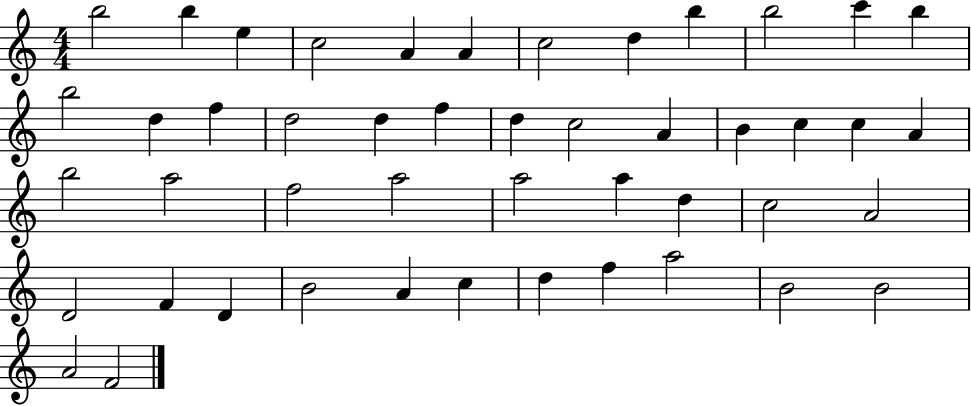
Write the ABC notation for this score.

X:1
T:
M:4/4
L:1/8
K:C
b4 b2 e2 | c4 A2 A2 | c4 d2 b2 | b4 c'2 b2 |
b4 d2 f2 | d4 d2 f2 | d2 c4 A2 | B2 c2 c2 A2 |
b4 a4 | f4 a4 | a4 a2 d2 | c4 A4 |
D4 F2 D2 | B4 A2 c2 | d2 f2 a4 | B4 B4 |
A4 F4 |]